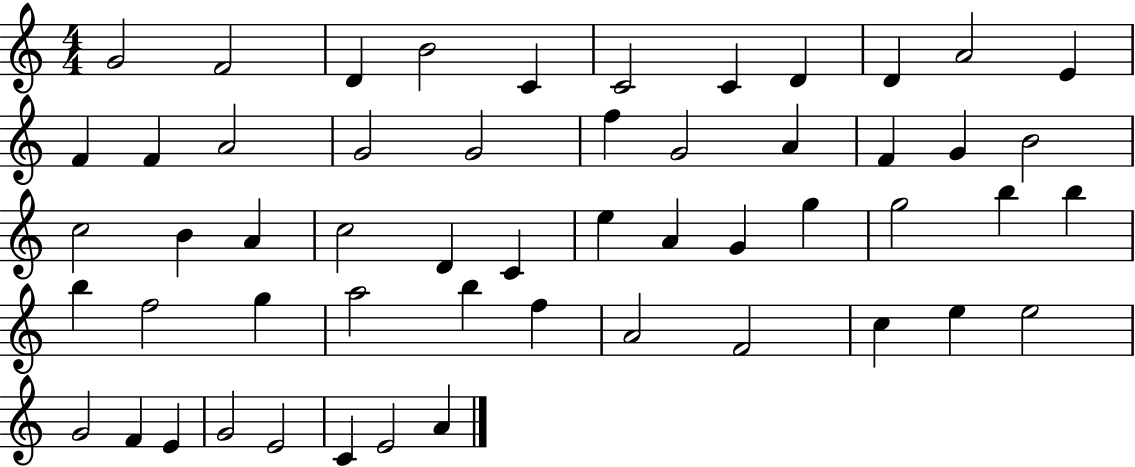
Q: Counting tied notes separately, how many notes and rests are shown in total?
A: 54